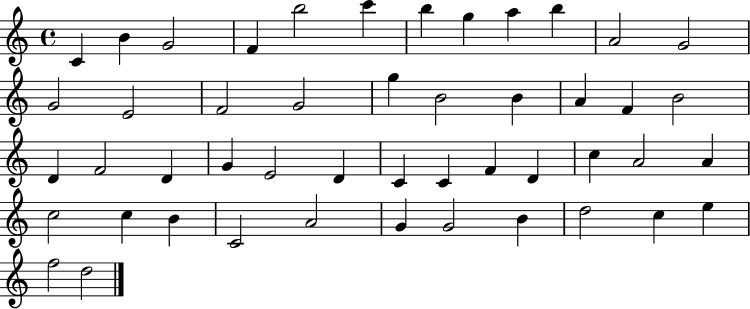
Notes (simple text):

C4/q B4/q G4/h F4/q B5/h C6/q B5/q G5/q A5/q B5/q A4/h G4/h G4/h E4/h F4/h G4/h G5/q B4/h B4/q A4/q F4/q B4/h D4/q F4/h D4/q G4/q E4/h D4/q C4/q C4/q F4/q D4/q C5/q A4/h A4/q C5/h C5/q B4/q C4/h A4/h G4/q G4/h B4/q D5/h C5/q E5/q F5/h D5/h